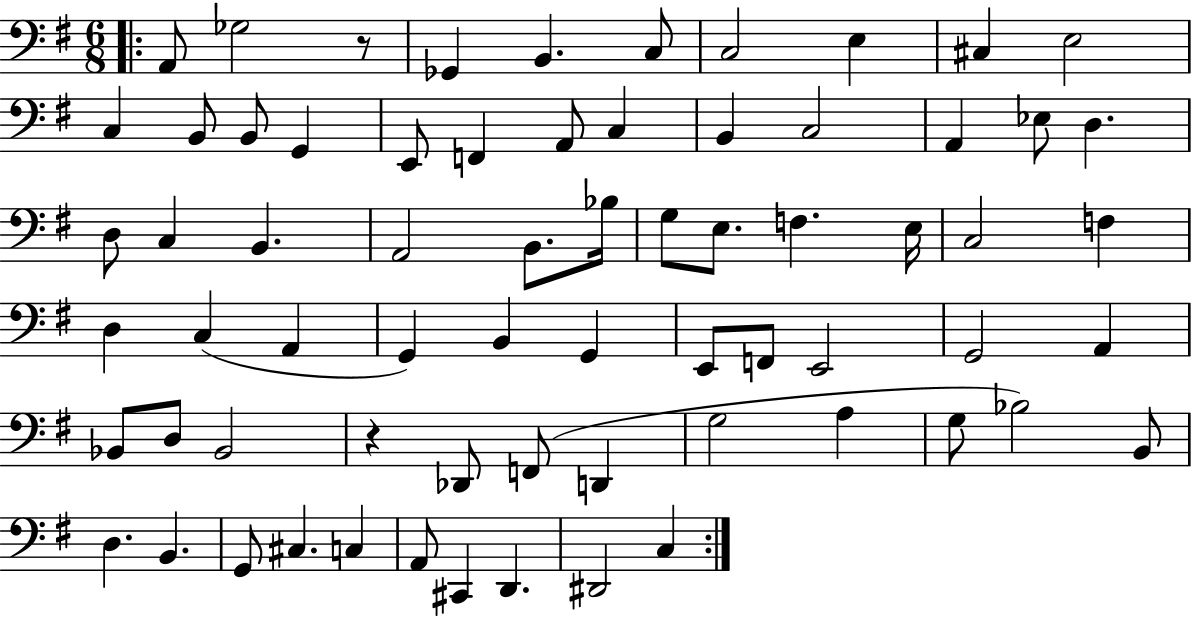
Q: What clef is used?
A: bass